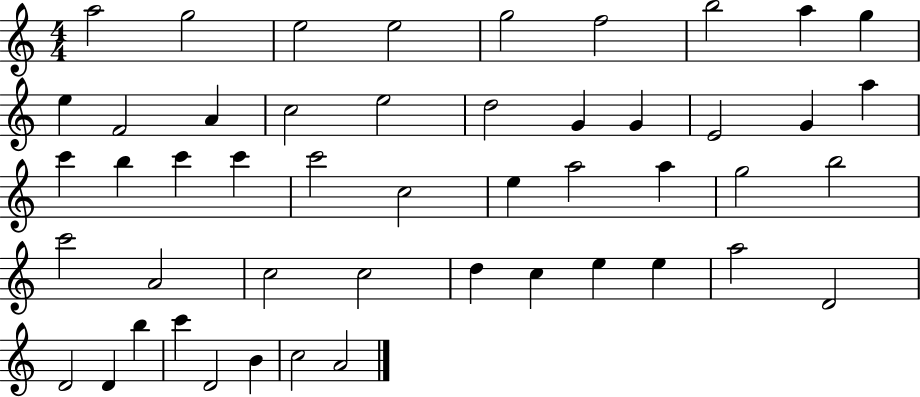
A5/h G5/h E5/h E5/h G5/h F5/h B5/h A5/q G5/q E5/q F4/h A4/q C5/h E5/h D5/h G4/q G4/q E4/h G4/q A5/q C6/q B5/q C6/q C6/q C6/h C5/h E5/q A5/h A5/q G5/h B5/h C6/h A4/h C5/h C5/h D5/q C5/q E5/q E5/q A5/h D4/h D4/h D4/q B5/q C6/q D4/h B4/q C5/h A4/h